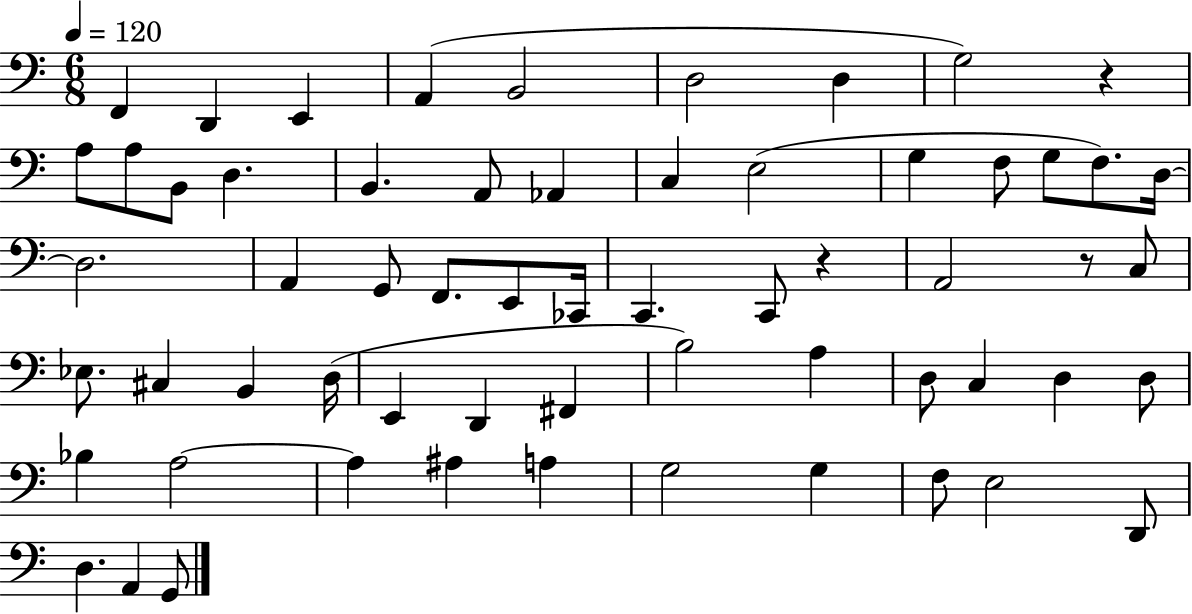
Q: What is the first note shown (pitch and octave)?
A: F2